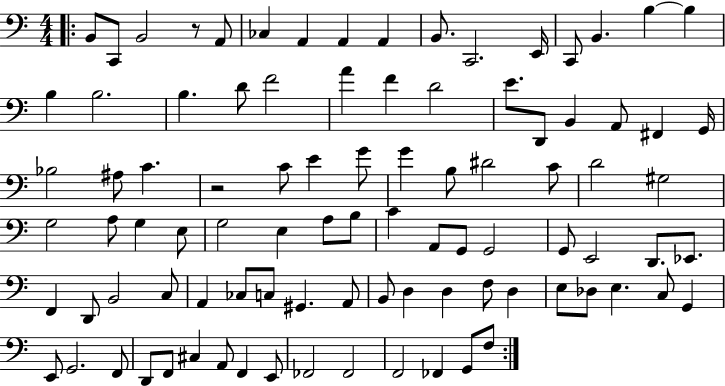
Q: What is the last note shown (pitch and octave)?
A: F3